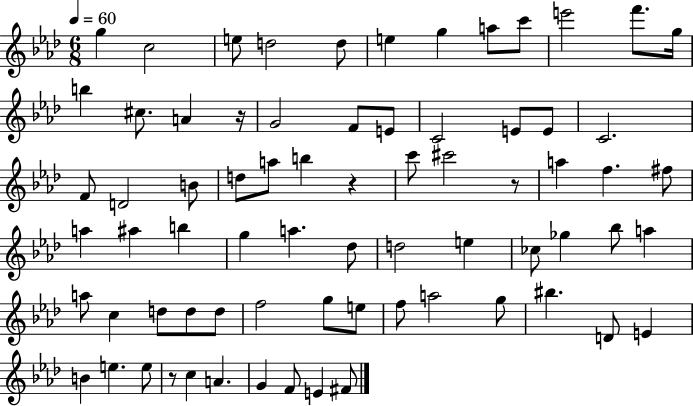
G5/q C5/h E5/e D5/h D5/e E5/q G5/q A5/e C6/e E6/h F6/e. G5/s B5/q C#5/e. A4/q R/s G4/h F4/e E4/e C4/h E4/e E4/e C4/h. F4/e D4/h B4/e D5/e A5/e B5/q R/q C6/e C#6/h R/e A5/q F5/q. F#5/e A5/q A#5/q B5/q G5/q A5/q. Db5/e D5/h E5/q Cb5/e Gb5/q Bb5/e A5/q A5/e C5/q D5/e D5/e D5/e F5/h G5/e E5/e F5/e A5/h G5/e B#5/q. D4/e E4/q B4/q E5/q. E5/e R/e C5/q A4/q. G4/q F4/e E4/q F#4/e